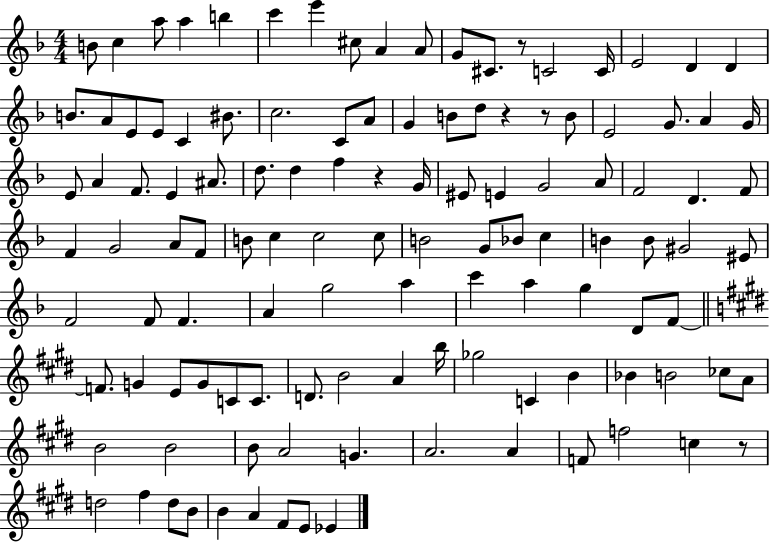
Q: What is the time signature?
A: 4/4